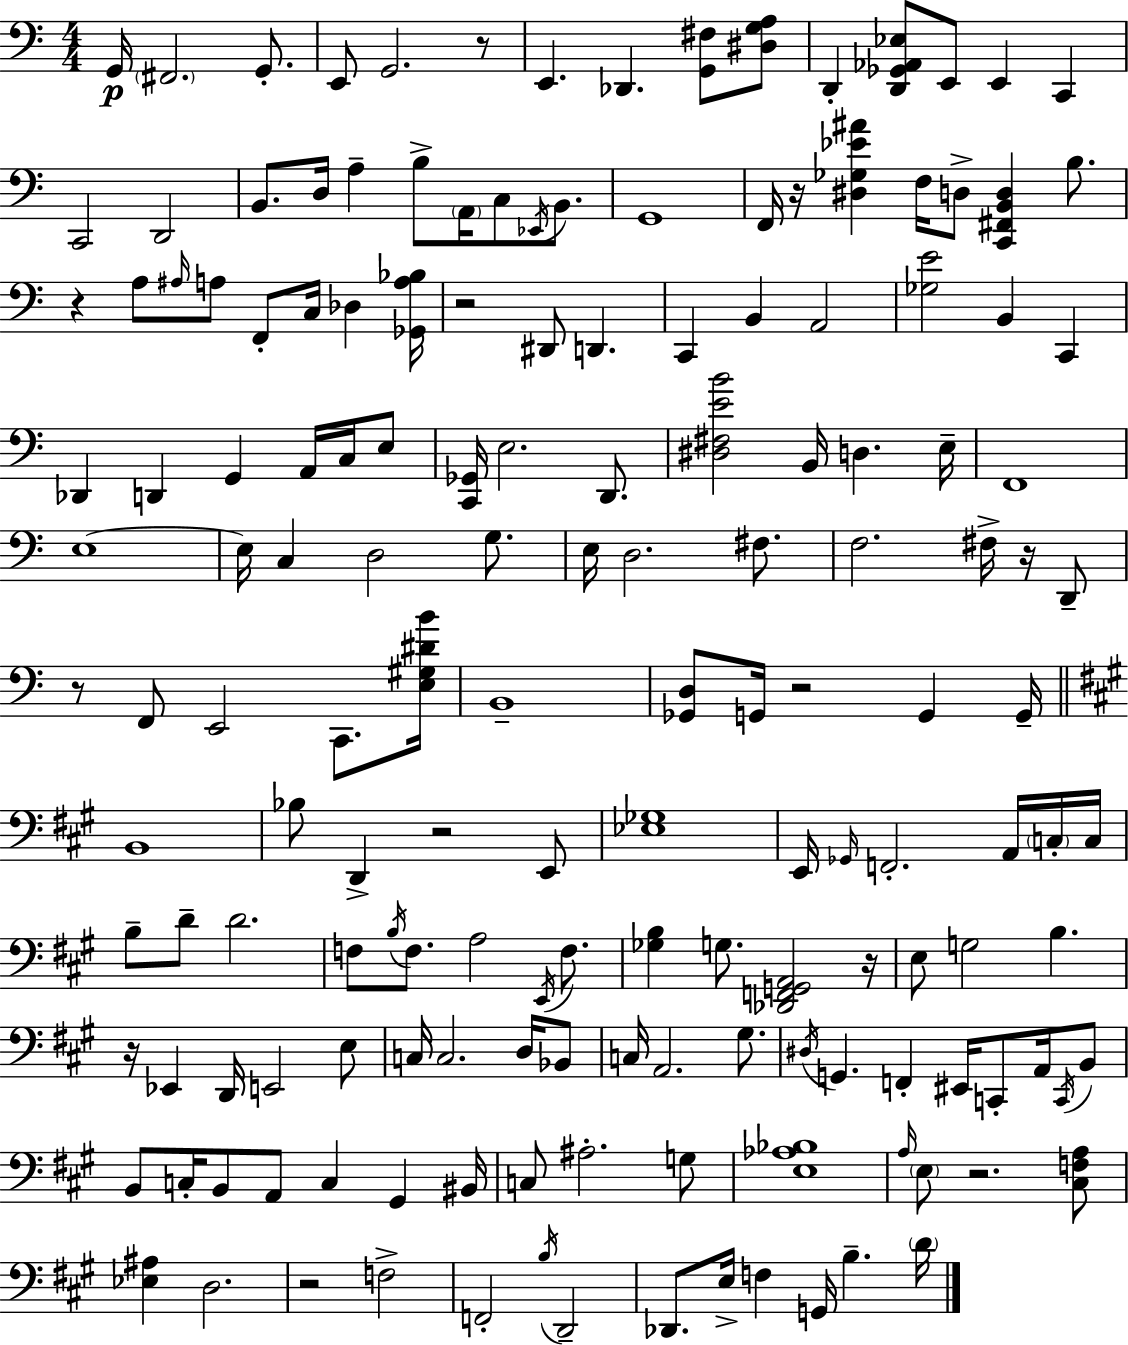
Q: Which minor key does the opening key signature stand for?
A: A minor